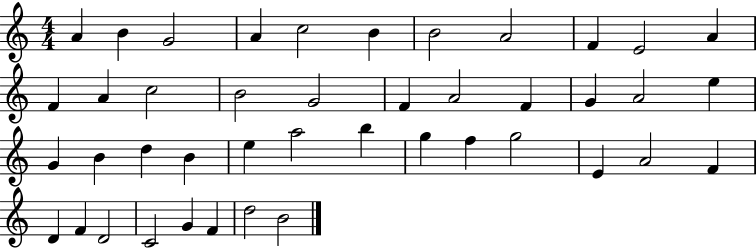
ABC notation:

X:1
T:
M:4/4
L:1/8
K:C
A2 B2 G4 | A2 c4 B2 | B4 A4 | F2 E4 A2 |
F2 A2 c4 | B4 G4 | F2 A4 F2 | G2 A4 e2 |
G2 B2 d2 B2 | e2 a4 b2 | g2 f2 g4 | E2 A4 F2 |
D2 F2 D4 | C4 G2 F2 | d4 B4 |]